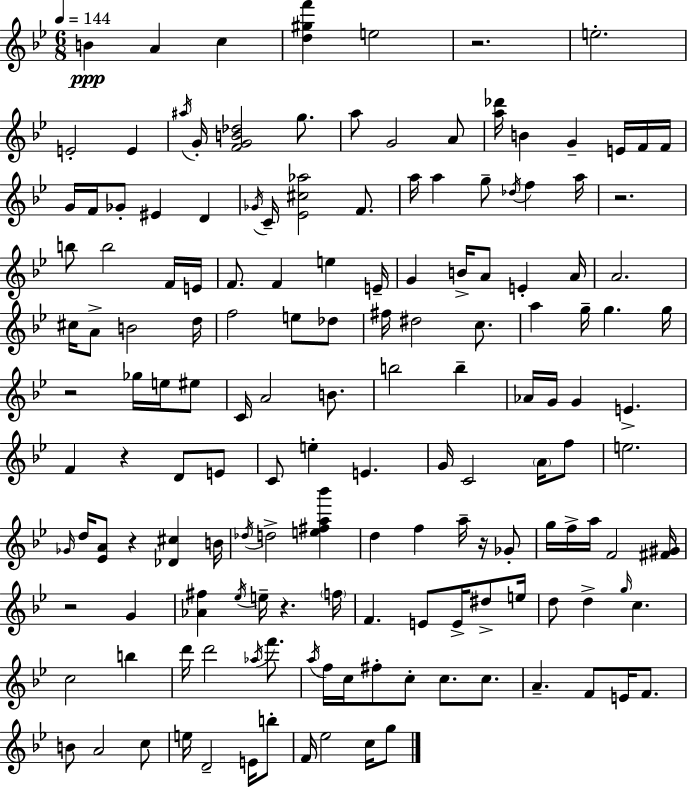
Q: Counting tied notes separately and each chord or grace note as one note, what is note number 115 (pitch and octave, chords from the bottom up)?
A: D5